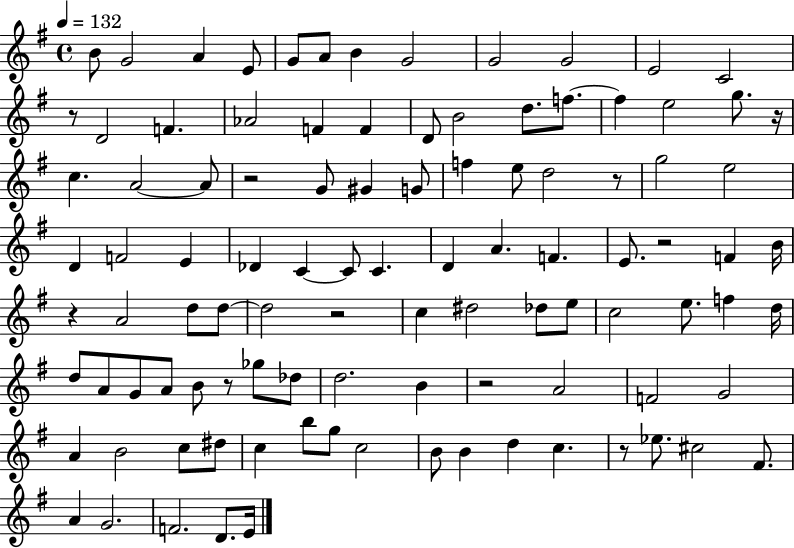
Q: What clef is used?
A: treble